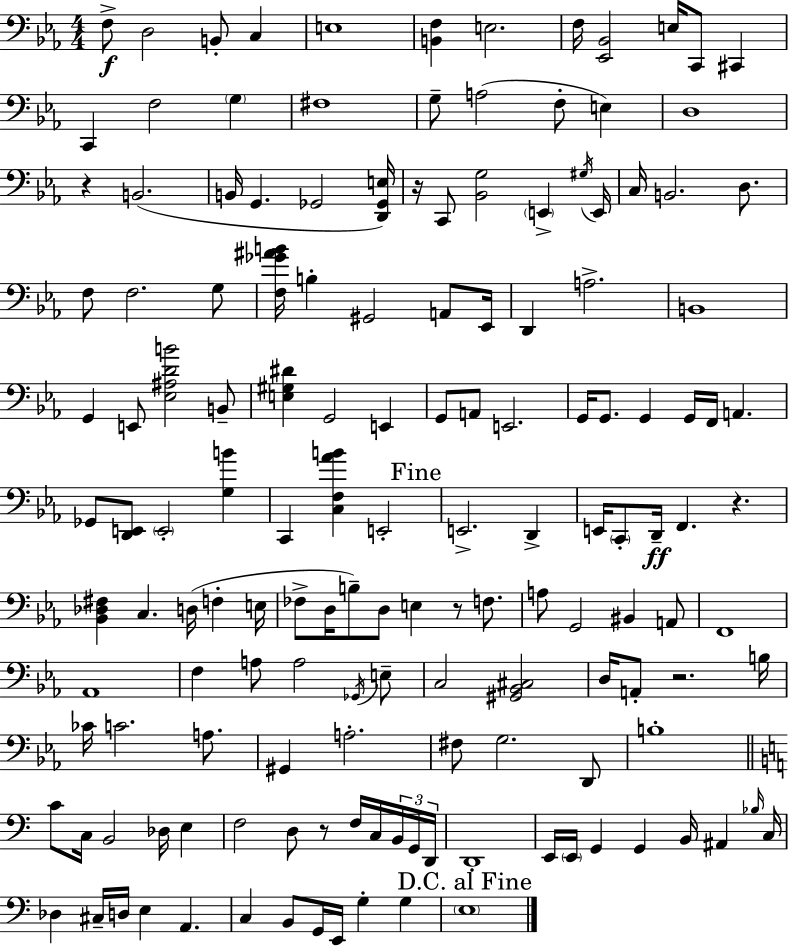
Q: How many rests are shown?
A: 6